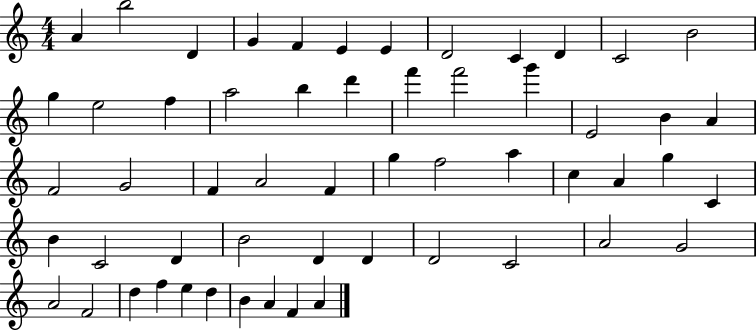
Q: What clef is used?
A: treble